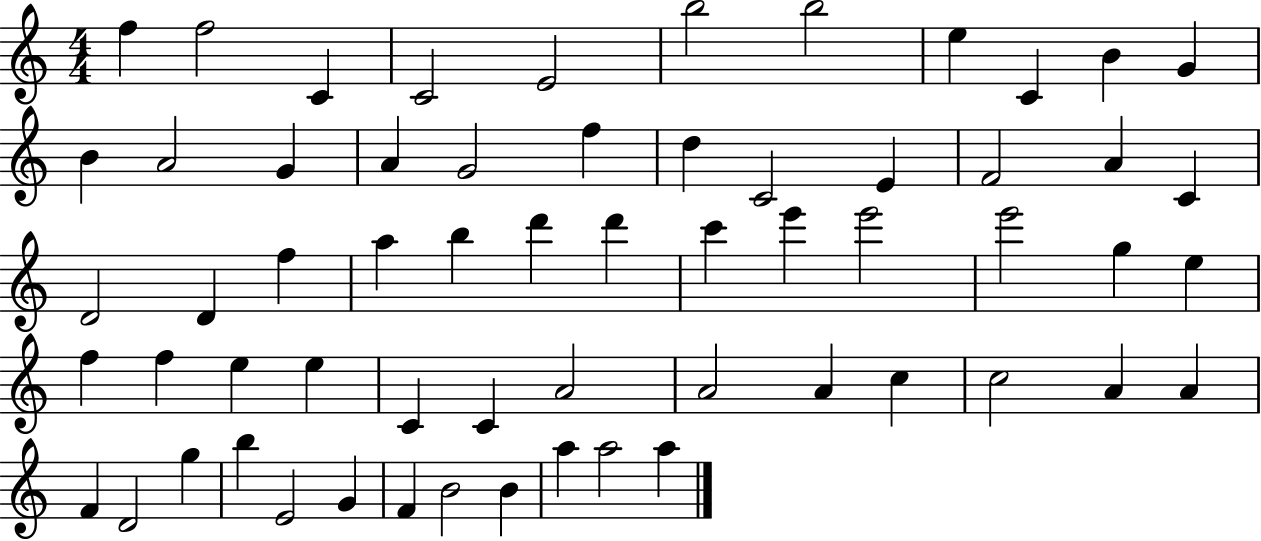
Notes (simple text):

F5/q F5/h C4/q C4/h E4/h B5/h B5/h E5/q C4/q B4/q G4/q B4/q A4/h G4/q A4/q G4/h F5/q D5/q C4/h E4/q F4/h A4/q C4/q D4/h D4/q F5/q A5/q B5/q D6/q D6/q C6/q E6/q E6/h E6/h G5/q E5/q F5/q F5/q E5/q E5/q C4/q C4/q A4/h A4/h A4/q C5/q C5/h A4/q A4/q F4/q D4/h G5/q B5/q E4/h G4/q F4/q B4/h B4/q A5/q A5/h A5/q